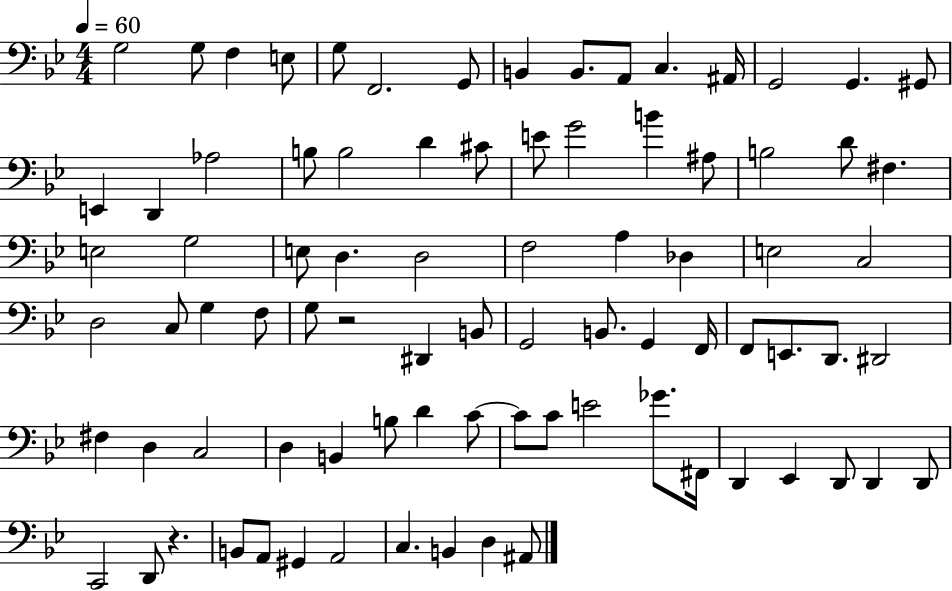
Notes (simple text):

G3/h G3/e F3/q E3/e G3/e F2/h. G2/e B2/q B2/e. A2/e C3/q. A#2/s G2/h G2/q. G#2/e E2/q D2/q Ab3/h B3/e B3/h D4/q C#4/e E4/e G4/h B4/q A#3/e B3/h D4/e F#3/q. E3/h G3/h E3/e D3/q. D3/h F3/h A3/q Db3/q E3/h C3/h D3/h C3/e G3/q F3/e G3/e R/h D#2/q B2/e G2/h B2/e. G2/q F2/s F2/e E2/e. D2/e. D#2/h F#3/q D3/q C3/h D3/q B2/q B3/e D4/q C4/e C4/e C4/e E4/h Gb4/e. F#2/s D2/q Eb2/q D2/e D2/q D2/e C2/h D2/e R/q. B2/e A2/e G#2/q A2/h C3/q. B2/q D3/q A#2/e